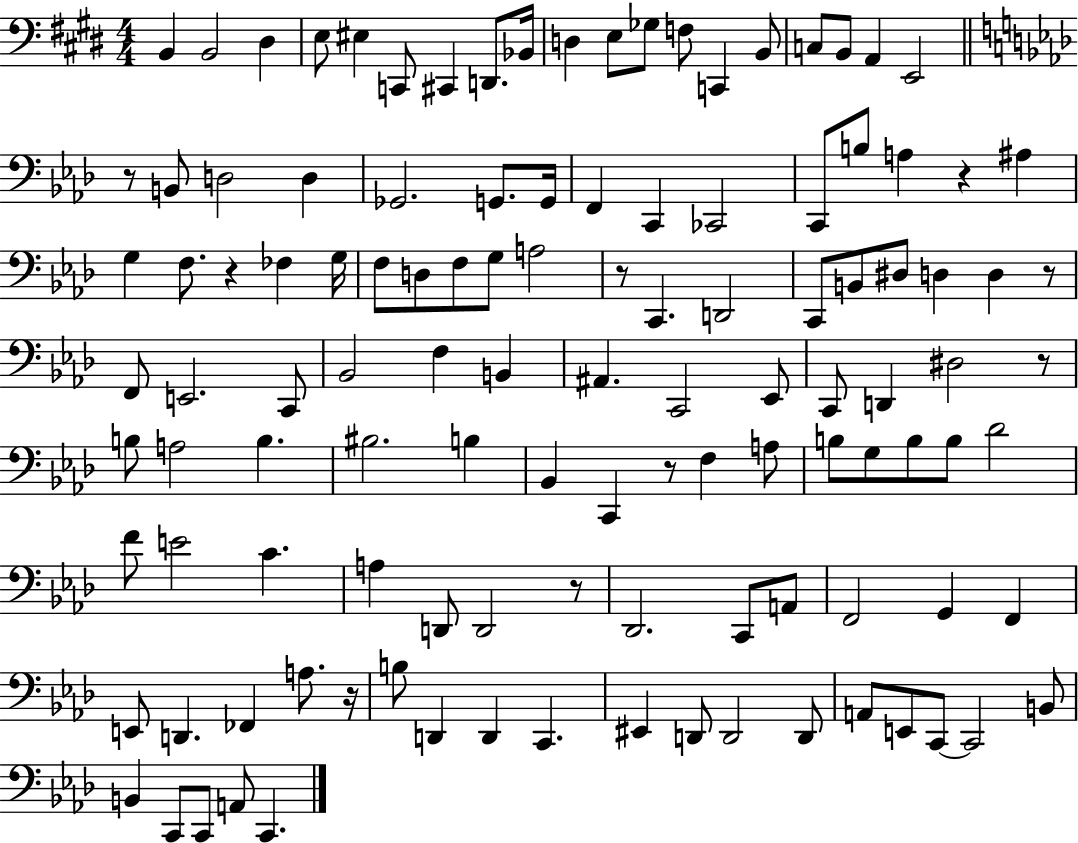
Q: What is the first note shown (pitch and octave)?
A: B2